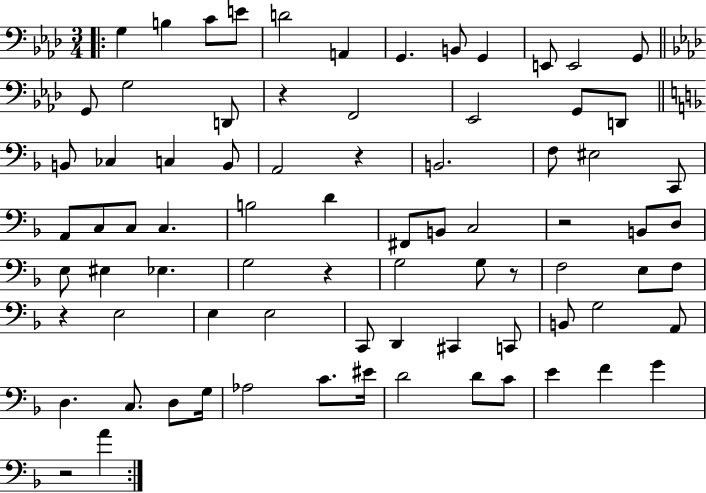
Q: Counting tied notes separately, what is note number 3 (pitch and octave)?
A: C4